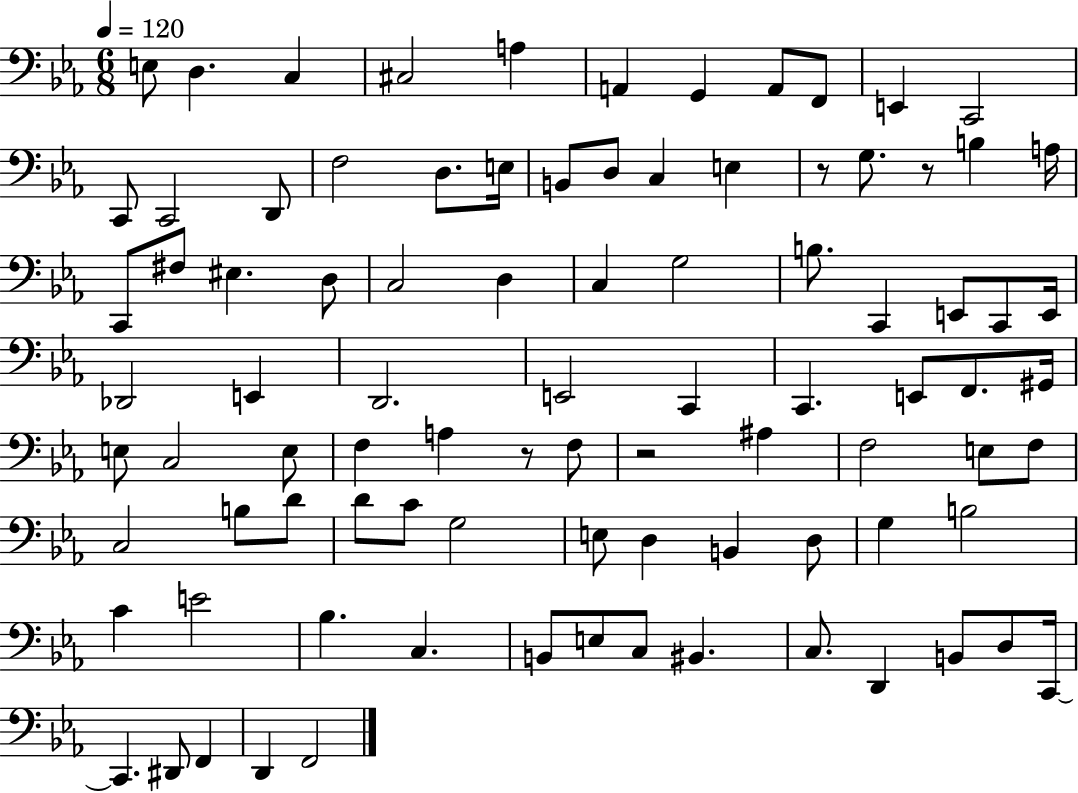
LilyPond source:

{
  \clef bass
  \numericTimeSignature
  \time 6/8
  \key ees \major
  \tempo 4 = 120
  e8 d4. c4 | cis2 a4 | a,4 g,4 a,8 f,8 | e,4 c,2 | \break c,8 c,2 d,8 | f2 d8. e16 | b,8 d8 c4 e4 | r8 g8. r8 b4 a16 | \break c,8 fis8 eis4. d8 | c2 d4 | c4 g2 | b8. c,4 e,8 c,8 e,16 | \break des,2 e,4 | d,2. | e,2 c,4 | c,4. e,8 f,8. gis,16 | \break e8 c2 e8 | f4 a4 r8 f8 | r2 ais4 | f2 e8 f8 | \break c2 b8 d'8 | d'8 c'8 g2 | e8 d4 b,4 d8 | g4 b2 | \break c'4 e'2 | bes4. c4. | b,8 e8 c8 bis,4. | c8. d,4 b,8 d8 c,16~ | \break c,4. dis,8 f,4 | d,4 f,2 | \bar "|."
}